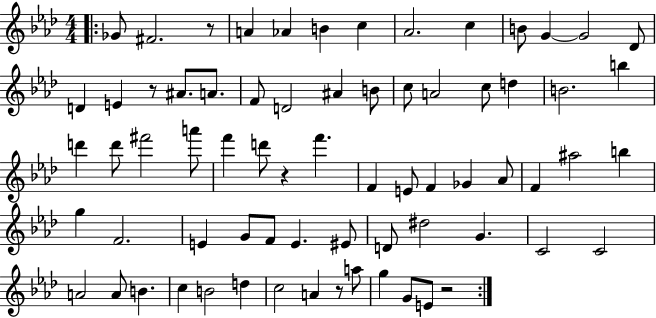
X:1
T:
M:4/4
L:1/8
K:Ab
|: _G ^F6 z | =A2 _A2 =B2 c2 | A6 c2 | =B G2- G4 D |
=D2 =E2 z ^A3/2 =A3/2 | F =D4 ^A2 =B | c =A4 c =d2 | =B6 =b2 |
=d'2 =d' ^f'4 =a' | f'2 =d' z2 f'3 | F2 =E F2 _G2 A | F2 ^a4 =b2 |
g2 F6 | =E2 G F =E3 ^E | =D ^d4 G3 | C4 C4 |
=A4 =A =B3 | c2 =B4 =d2 | c4 =A2 z =a | g2 G =E z4 :|